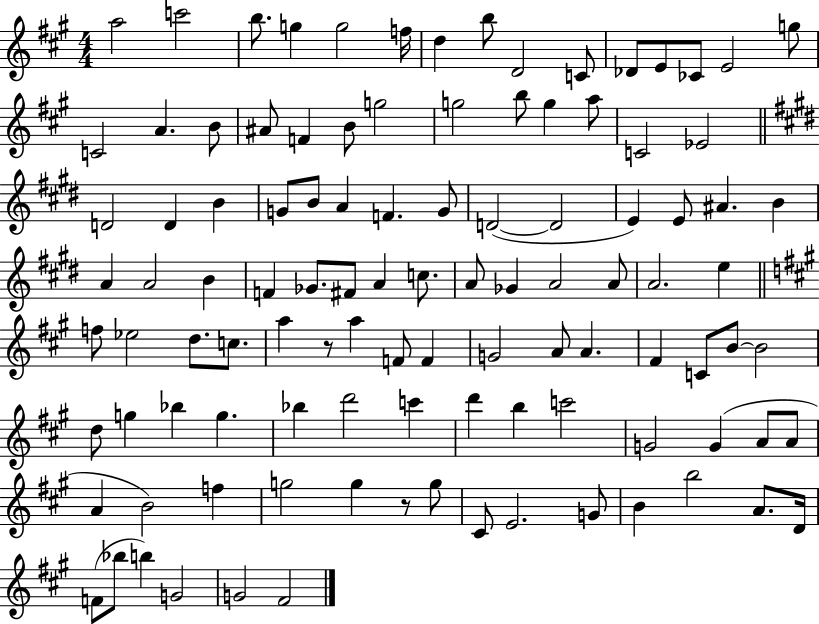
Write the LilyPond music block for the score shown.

{
  \clef treble
  \numericTimeSignature
  \time 4/4
  \key a \major
  a''2 c'''2 | b''8. g''4 g''2 f''16 | d''4 b''8 d'2 c'8 | des'8 e'8 ces'8 e'2 g''8 | \break c'2 a'4. b'8 | ais'8 f'4 b'8 g''2 | g''2 b''8 g''4 a''8 | c'2 ees'2 | \break \bar "||" \break \key e \major d'2 d'4 b'4 | g'8 b'8 a'4 f'4. g'8 | d'2~( d'2 | e'4) e'8 ais'4. b'4 | \break a'4 a'2 b'4 | f'4 ges'8. fis'8 a'4 c''8. | a'8 ges'4 a'2 a'8 | a'2. e''4 | \break \bar "||" \break \key a \major f''8 ees''2 d''8. c''8. | a''4 r8 a''4 f'8 f'4 | g'2 a'8 a'4. | fis'4 c'8 b'8~ b'2 | \break d''8 g''4 bes''4 g''4. | bes''4 d'''2 c'''4 | d'''4 b''4 c'''2 | g'2 g'4( a'8 a'8 | \break a'4 b'2) f''4 | g''2 g''4 r8 g''8 | cis'8 e'2. g'8 | b'4 b''2 a'8. d'16 | \break f'8( bes''8 b''4) g'2 | g'2 fis'2 | \bar "|."
}